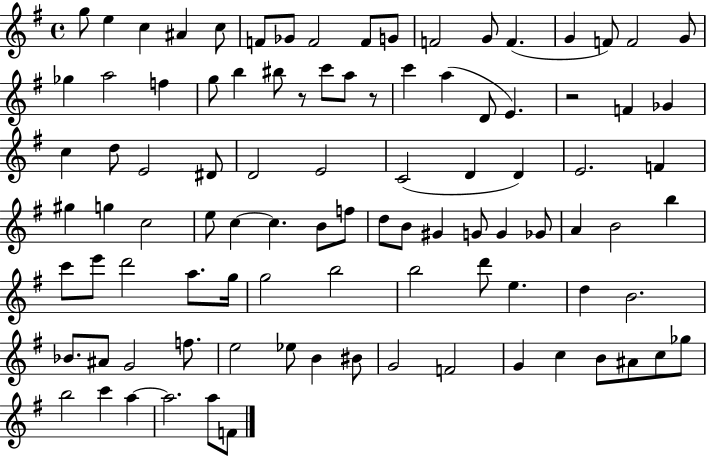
X:1
T:
M:C
L:1/8
K:G
g e2 c2 ^A2 c | =F _G =F4 =F =G | =F4 G (=F3 | G2 =F) =F4 G |
_g2 a4 =f2 | g b2 ^b z c' a z | c'2 (a2 D E3) | z4 =F2 _G2 |
c2 d E4 ^D | D4 E4 | (C4 D2 D2) | E6 =F2 |
^g2 =g2 c4 | e c2- c3 B =f | d B ^G2 =G =G2 _G | A2 B4 b2 |
c' e' d'4 a3/2 g/2 | g4 b4 | b4 d' e3 | d2 B6 |
_B3/2 ^A G4 =f3/2 | e4 _e B2 ^B | G4 =F4 | G2 c2 B ^A c _g |
b4 c'2 a2- | a6 a =F |]